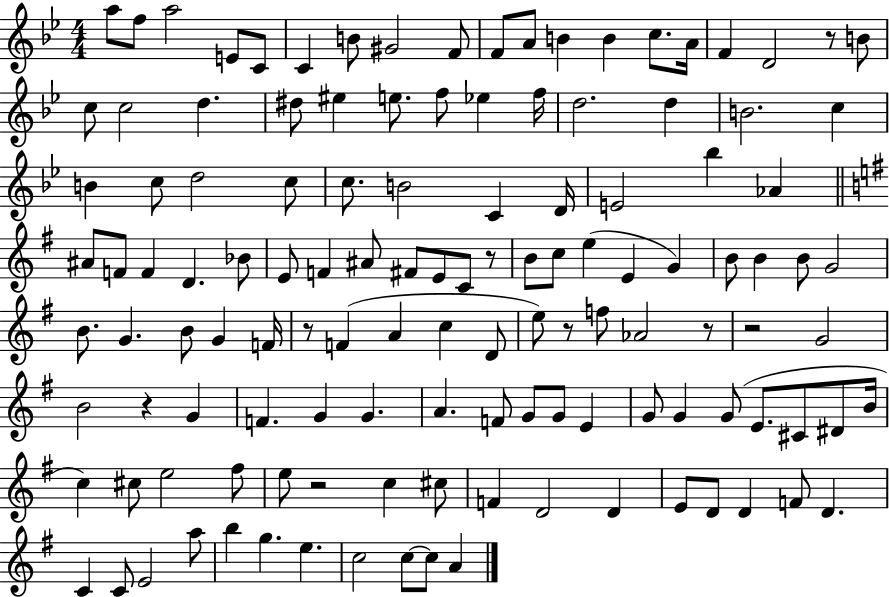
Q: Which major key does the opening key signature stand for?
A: Bb major